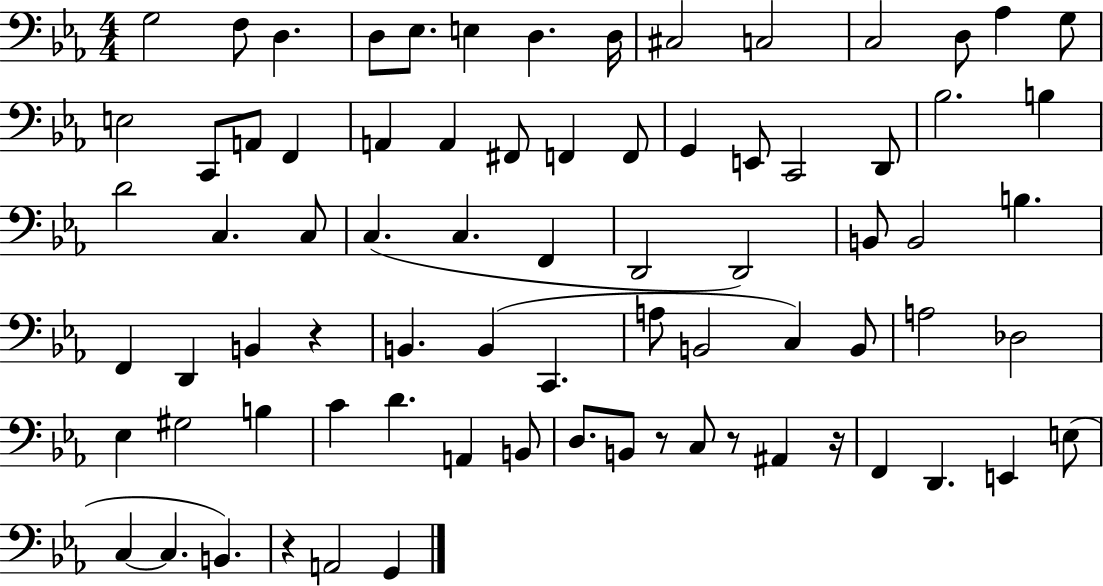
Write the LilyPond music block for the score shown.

{
  \clef bass
  \numericTimeSignature
  \time 4/4
  \key ees \major
  g2 f8 d4. | d8 ees8. e4 d4. d16 | cis2 c2 | c2 d8 aes4 g8 | \break e2 c,8 a,8 f,4 | a,4 a,4 fis,8 f,4 f,8 | g,4 e,8 c,2 d,8 | bes2. b4 | \break d'2 c4. c8 | c4.( c4. f,4 | d,2 d,2) | b,8 b,2 b4. | \break f,4 d,4 b,4 r4 | b,4. b,4( c,4. | a8 b,2 c4) b,8 | a2 des2 | \break ees4 gis2 b4 | c'4 d'4. a,4 b,8 | d8. b,8 r8 c8 r8 ais,4 r16 | f,4 d,4. e,4 e8( | \break c4~ c4. b,4.) | r4 a,2 g,4 | \bar "|."
}